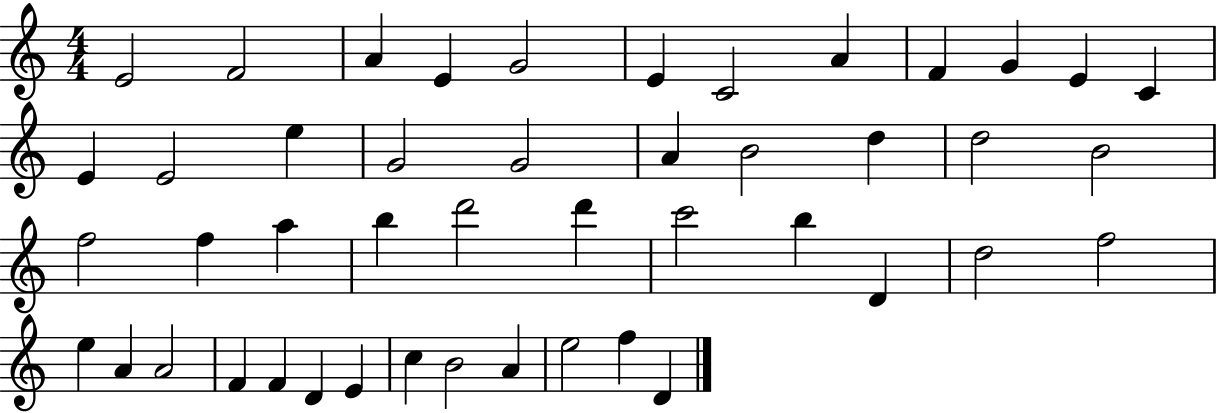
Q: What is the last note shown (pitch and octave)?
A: D4